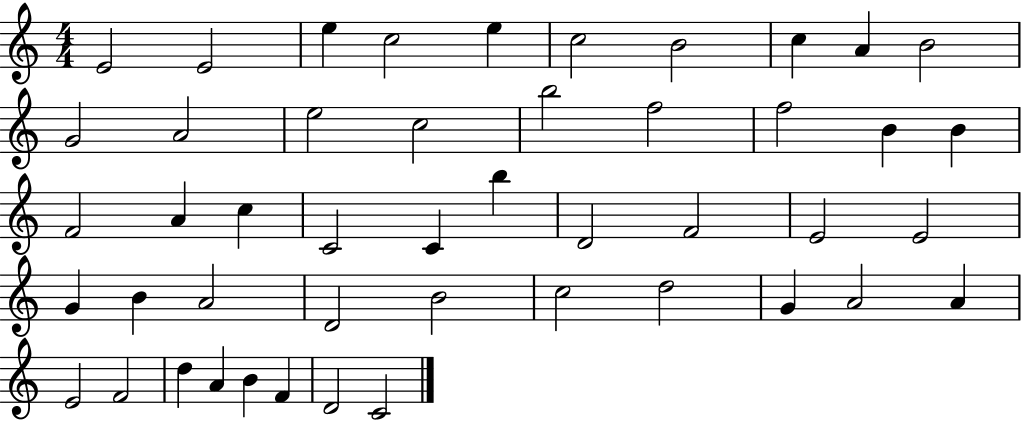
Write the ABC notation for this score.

X:1
T:
M:4/4
L:1/8
K:C
E4 E4 | e2 c4 e2 | c4 B4 | c2 A2 B4 |
G4 A4 | e4 c4 | b4 f4 | f4 B2 B2 |
F4 A2 c2 | C4 C2 b2 | D4 F4 | E4 E4 |
G2 B2 A4 | D4 B4 | c4 d4 | G2 A4 A2 |
E4 F4 | d2 A2 B2 F2 | D4 C4 |]